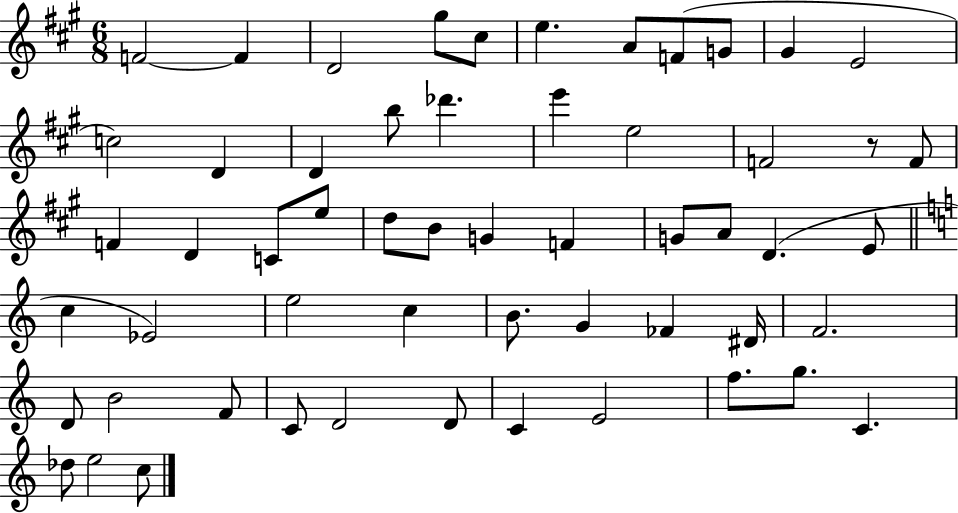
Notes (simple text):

F4/h F4/q D4/h G#5/e C#5/e E5/q. A4/e F4/e G4/e G#4/q E4/h C5/h D4/q D4/q B5/e Db6/q. E6/q E5/h F4/h R/e F4/e F4/q D4/q C4/e E5/e D5/e B4/e G4/q F4/q G4/e A4/e D4/q. E4/e C5/q Eb4/h E5/h C5/q B4/e. G4/q Fb4/q D#4/s F4/h. D4/e B4/h F4/e C4/e D4/h D4/e C4/q E4/h F5/e. G5/e. C4/q. Db5/e E5/h C5/e